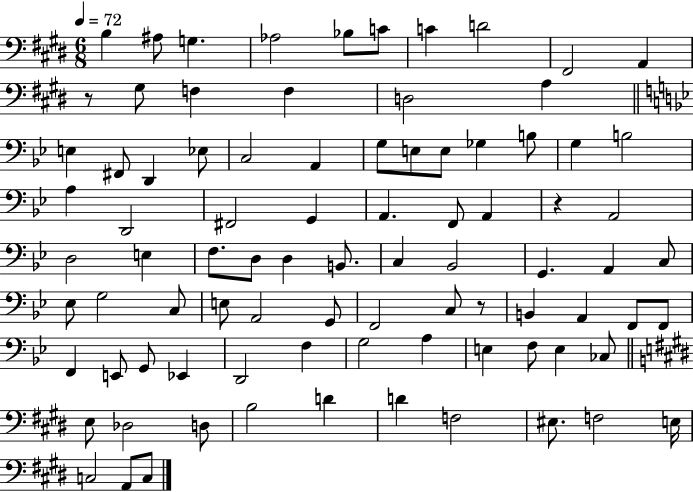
B3/q A#3/e G3/q. Ab3/h Bb3/e C4/e C4/q D4/h F#2/h A2/q R/e G#3/e F3/q F3/q D3/h A3/q E3/q F#2/e D2/q Eb3/e C3/h A2/q G3/e E3/e E3/e Gb3/q B3/e G3/q B3/h A3/q D2/h F#2/h G2/q A2/q. F2/e A2/q R/q A2/h D3/h E3/q F3/e. D3/e D3/q B2/e. C3/q Bb2/h G2/q. A2/q C3/e Eb3/e G3/h C3/e E3/e A2/h G2/e F2/h C3/e R/e B2/q A2/q F2/e F2/e F2/q E2/e G2/e Eb2/q D2/h F3/q G3/h A3/q E3/q F3/e E3/q Cb3/e E3/e Db3/h D3/e B3/h D4/q D4/q F3/h E#3/e. F3/h E3/s C3/h A2/e C3/e